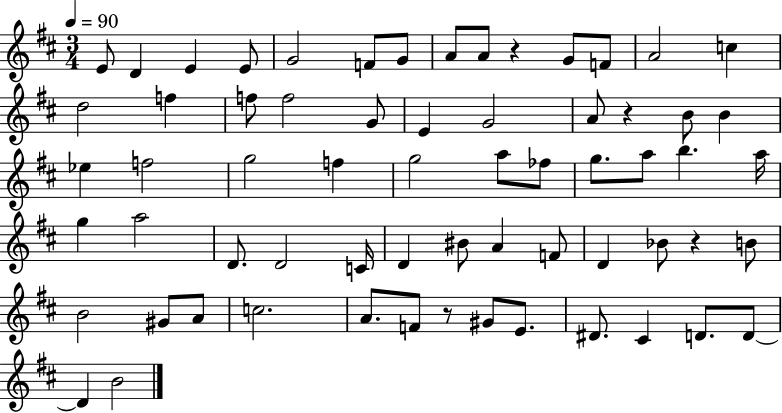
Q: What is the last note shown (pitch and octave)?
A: B4